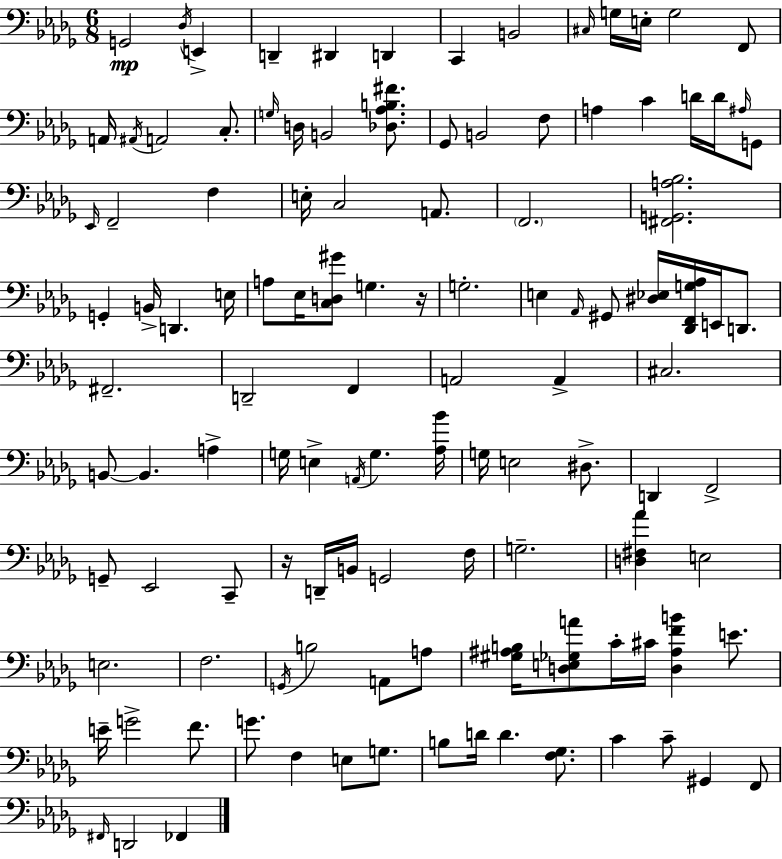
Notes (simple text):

G2/h {Db3/s} E2/q D2/q D#2/q D2/q C2/q B2/h {C#3/s} G3/s E3/s G3/h F2/e A2/s {A#2/s} A2/h C3/e. {G3/s} D3/s B2/h [Db3,Ab3,B3,F#4]/e. Gb2/e B2/h F3/e A3/q C4/q D4/s D4/s {A#3/s} G2/e {Eb2/s} F2/h F3/q E3/s C3/h A2/e. F2/h. [F#2,G2,A3,Bb3]/h. G2/q B2/s D2/q. E3/s A3/e Eb3/s [C3,D3,G#4]/e G3/q. R/s G3/h. E3/q {Ab2/s} G#2/e [D#3,Eb3]/s [Db2,F2,G3,Ab3]/s E2/s D2/e. F#2/h. D2/h F2/q A2/h A2/q C#3/h. B2/e B2/q. A3/q G3/s E3/q {A2/s} G3/q. [Ab3,Bb4]/s G3/s E3/h D#3/e. D2/q F2/h G2/e Eb2/h C2/e R/s D2/s B2/s G2/h F3/s G3/h. [D3,F#3,Ab4]/q E3/h E3/h. F3/h. {G2/s} B3/h A2/e A3/e [G#3,A#3,B3]/s [D3,E3,Gb3,A4]/e C4/s C#4/s [D3,A#3,F4,B4]/q E4/e. E4/s G4/h F4/e. G4/e. F3/q E3/e G3/e. B3/e D4/s D4/q. [F3,Gb3]/e. C4/q C4/e G#2/q F2/e {F#2/s} D2/h Fb2/q